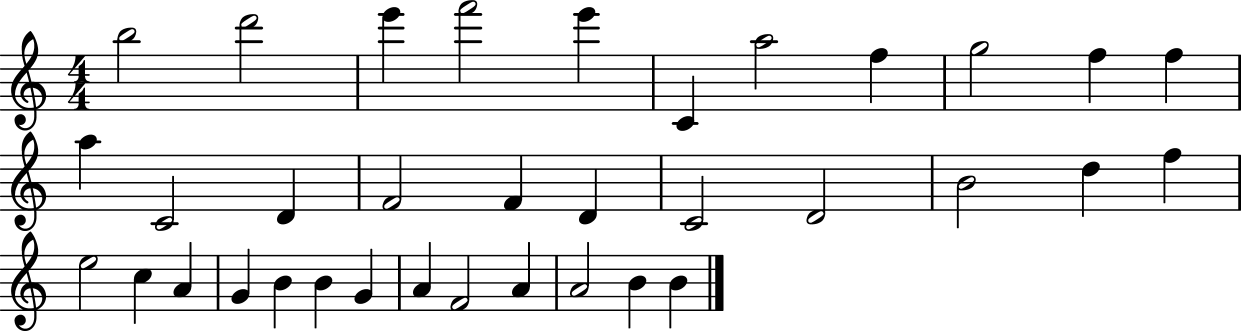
B5/h D6/h E6/q F6/h E6/q C4/q A5/h F5/q G5/h F5/q F5/q A5/q C4/h D4/q F4/h F4/q D4/q C4/h D4/h B4/h D5/q F5/q E5/h C5/q A4/q G4/q B4/q B4/q G4/q A4/q F4/h A4/q A4/h B4/q B4/q